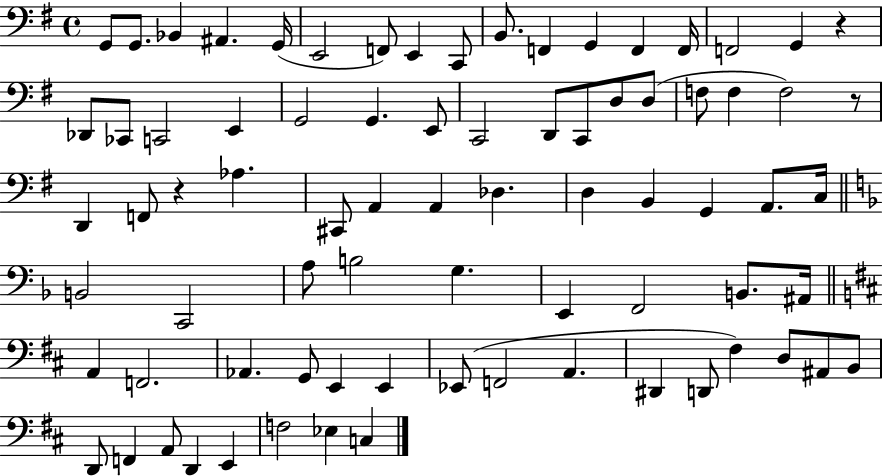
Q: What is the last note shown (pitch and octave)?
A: C3